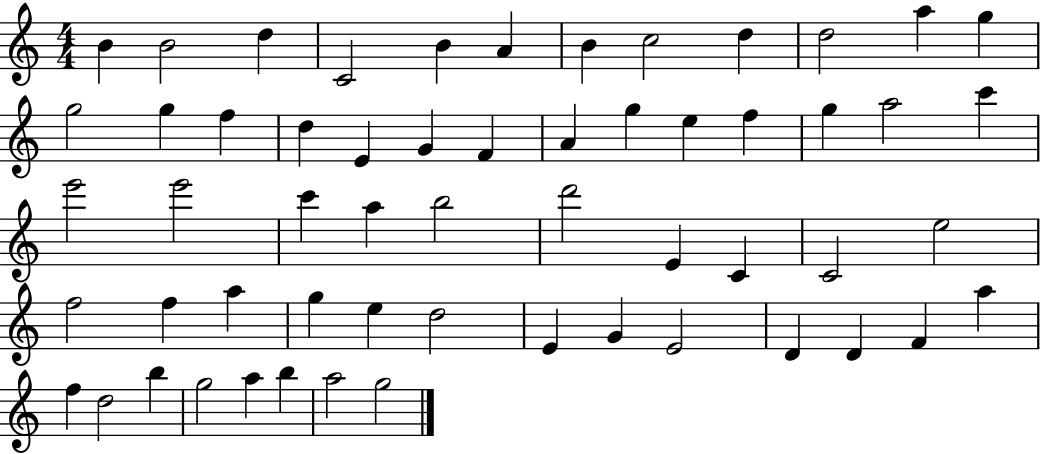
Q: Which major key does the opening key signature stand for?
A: C major